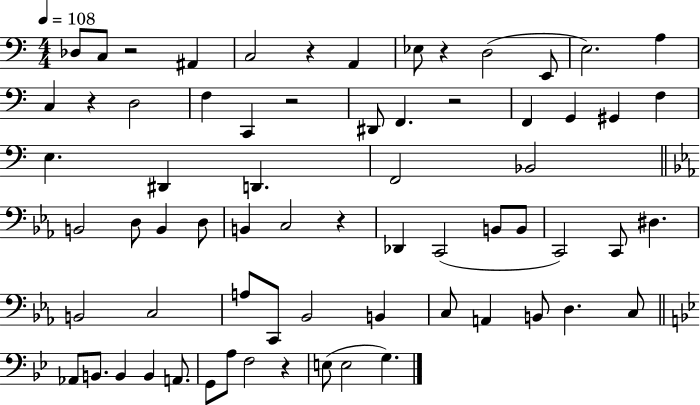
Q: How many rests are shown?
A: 8